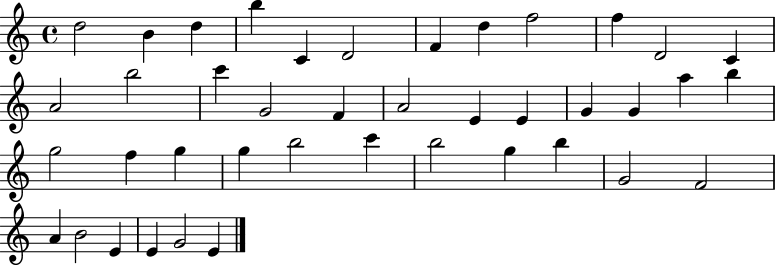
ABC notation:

X:1
T:
M:C
L:1/8
K:C
d4 B2 d2 | b2 C2 D4 | F2 d2 f4 | f2 D4 C2 |
A4 b4 | c'2 G4 F2 | A4 E2 E2 | G2 G2 a2 b2 |
g4 f2 g2 | g2 b4 c'2 | b4 g2 b2 | G4 F4 |
A2 B4 E2 | E2 G4 E2 |]